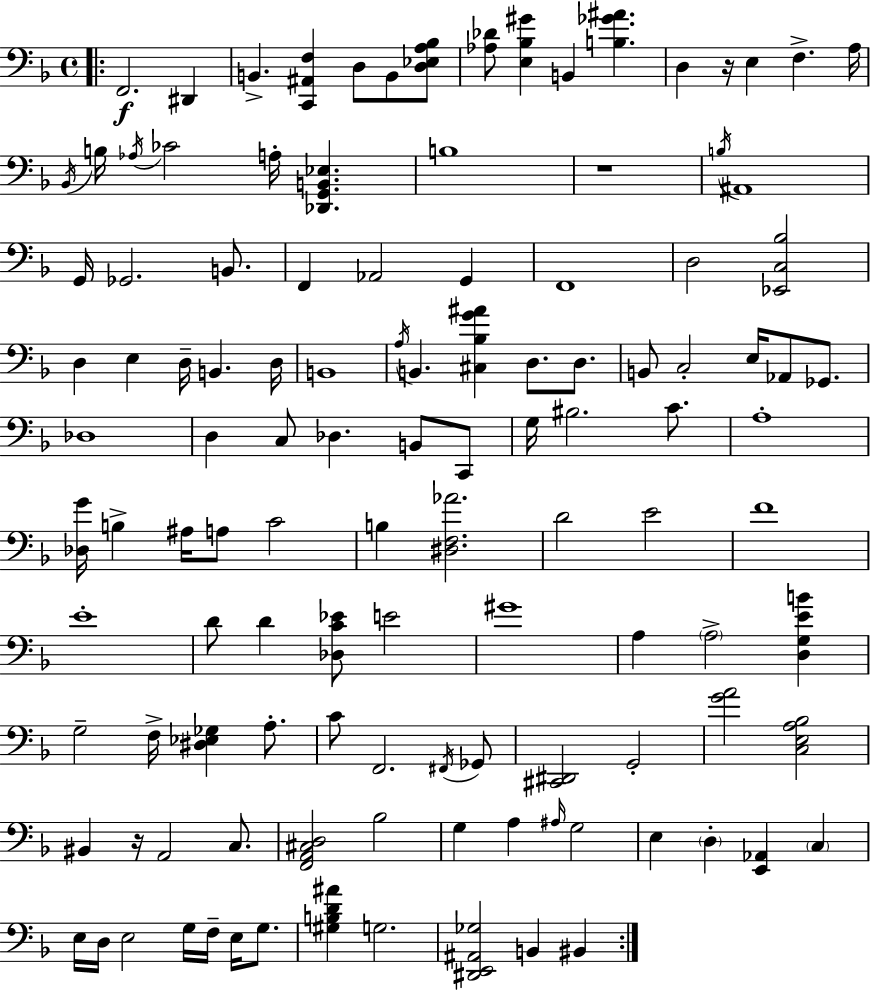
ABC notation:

X:1
T:
M:C
L:1/8
K:Dm clef=bass
|: !f!F,,6 ^D,,2 | !accent!=B,,3 [C,,^A,,F,]2 D, =B,, [D,_E,=A,_B,] | [_A,_D] [E,B,^G]2 =B,,2 [=B,_G^A]3 | D,2 z/2 E,2 !accent!F,3 A,/2 |
{/B,,/2} =B,/2 {/_A,/2} _C4 .=A,/2 [_D,,G,,=B,,_E,]3 | =B,8 | z8 | {/=B,/2} ^A,,8 |
G,,/2 _G,,6 =B,,3/2 | F,,2 _A,,4 G,,2 | F,,8 | D,4 [_E,,C,B,]4 |
D,2 E,2 !tenuto!D,/2 =B,,3 D,/2 | =B,,8 | {/A,/2} =B,,3 [^C,_B,G^A]2 D,3/2 D,3/2 | =B,, .C,4 E,/2 _A,, _G,,3/2 |
_D,8 | D,2 C, _D,3 =B,, C,, | G,/2 ^B,6 C3/2 | .A,8 |
[_D,G]/2 !accent!=B,2 ^A,/2 =A, C4 | =B,2 [^D,F,_A]6 | D4 E4 | F8 |
.E8 | D D2 [_D,C_E] =E4 | ^G8 | A,2 !accent!A,4 [D,G,E=B]2 |
!tenuto!G,4 !accent!F,/2 [^D,_E,_G,]2 .A,3/2 | C F,,6 {/^F,,/2} _G,, | [^C,,^D,,]4 .G,,4 | [GA]4 [C,E,A,B,]4 |
^B,,2 z/2 A,,4 C,3/2 | [F,,A,,^C,D,]4 B,4 | G,2 A,2 {^A,/2} G,4 | E,2 .D,2 [E,,_A,,]2 C,2 |
E,/2 D,/2 E,4 G,/2 !tenuto!F,/2 E,/2 G,3/2 | [^G,=B,D^A]2 =G,6 | [^D,,E,,^A,,_G,]4 =B,,2 ^B,,2 :|